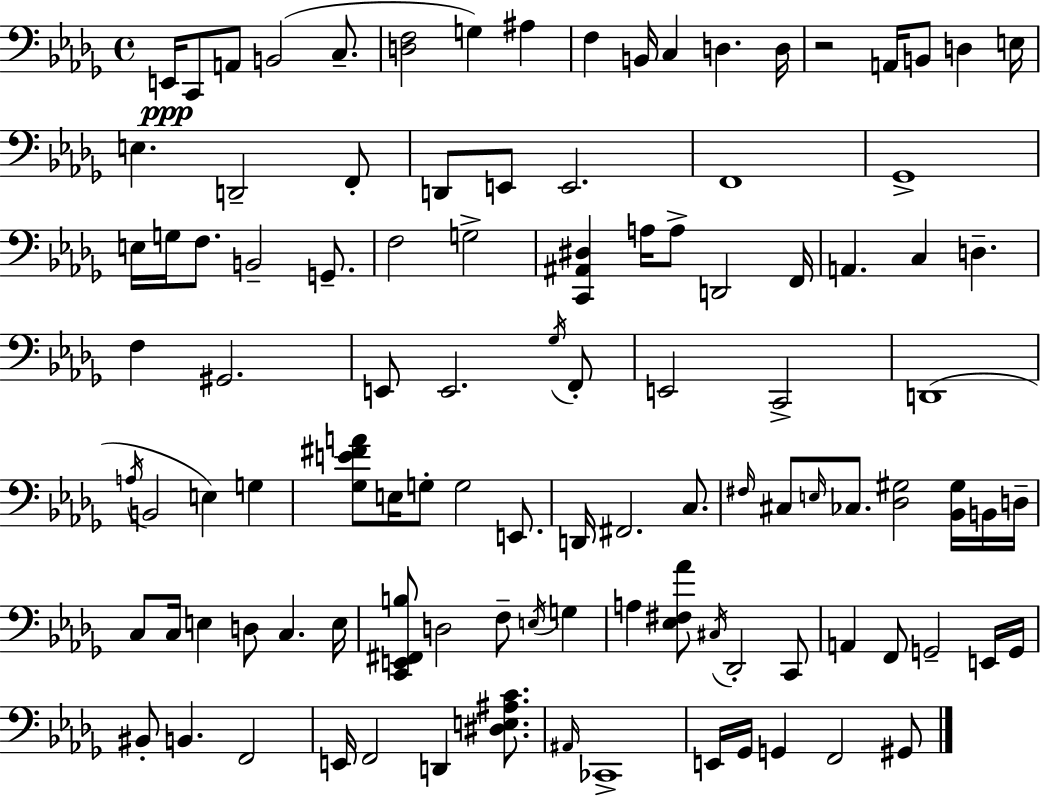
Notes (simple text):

E2/s C2/e A2/e B2/h C3/e. [D3,F3]/h G3/q A#3/q F3/q B2/s C3/q D3/q. D3/s R/h A2/s B2/e D3/q E3/s E3/q. D2/h F2/e D2/e E2/e E2/h. F2/w Gb2/w E3/s G3/s F3/e. B2/h G2/e. F3/h G3/h [C2,A#2,D#3]/q A3/s A3/e D2/h F2/s A2/q. C3/q D3/q. F3/q G#2/h. E2/e E2/h. {Gb3/s} F2/e E2/h C2/h D2/w {A3/s} B2/h E3/q G3/q [Gb3,E4,F#4,A4]/e E3/s G3/e G3/h E2/e. D2/s F#2/h. C3/e. {F#3/s} C#3/e {E3/s} Cb3/e. [Db3,G#3]/h [Bb2,G#3]/s B2/s D3/s C3/e C3/s E3/q D3/e C3/q. E3/s [C2,E2,F#2,B3]/e D3/h F3/e {E3/s} G3/q A3/q [Eb3,F#3,Ab4]/e {C#3/s} Db2/h C2/e A2/q F2/e G2/h E2/s G2/s B#2/e B2/q. F2/h E2/s F2/h D2/q [D#3,E3,A#3,C4]/e. {A#2/s} Cb2/w E2/s Gb2/s G2/q F2/h G#2/e